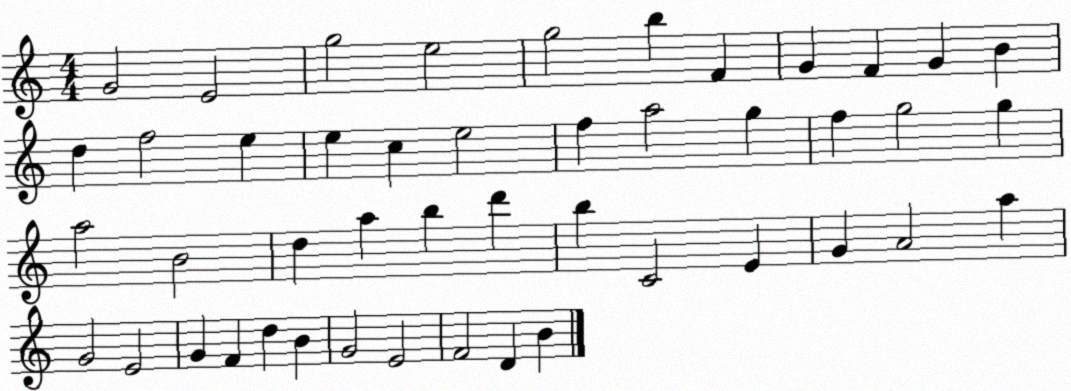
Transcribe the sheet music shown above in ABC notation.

X:1
T:
M:4/4
L:1/8
K:C
G4 E4 | g4 e4 | g4 b2 F2 | G2 F2 G2 B2 |
d2 f4 e2 | e2 c2 e4 | f2 a4 g2 | f2 g4 g2 |
a4 B4 | d2 a2 b2 d'2 | b2 C4 E2 | G2 A4 a2 |
G4 E4 | G2 F2 d2 B2 | G4 E4 | F4 D2 B2 |]